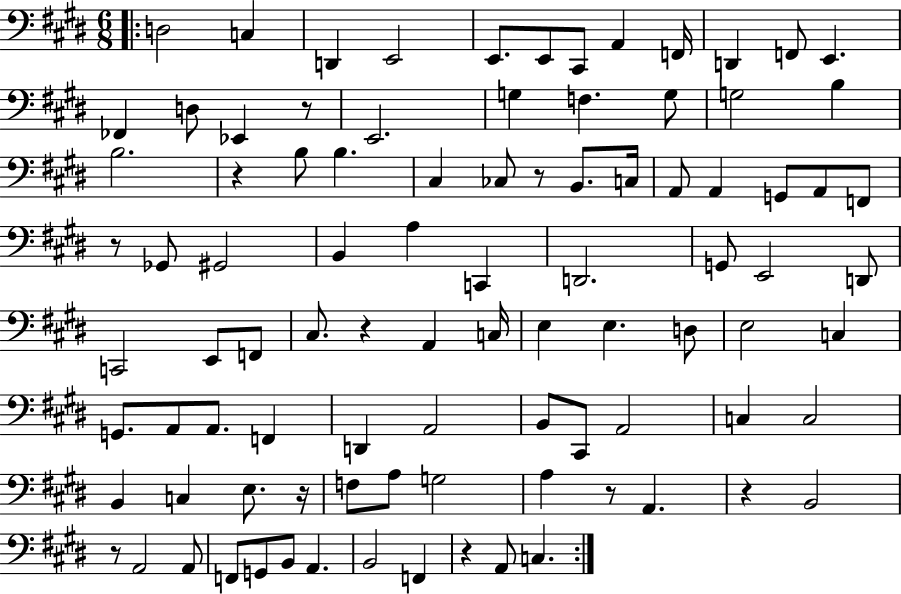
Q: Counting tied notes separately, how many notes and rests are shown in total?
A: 93